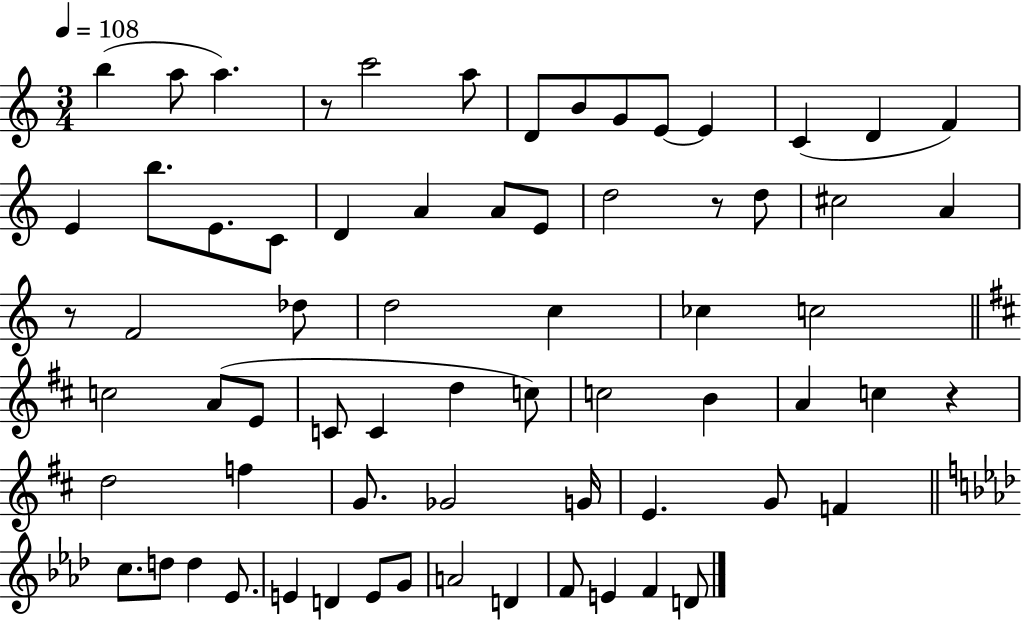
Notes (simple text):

B5/q A5/e A5/q. R/e C6/h A5/e D4/e B4/e G4/e E4/e E4/q C4/q D4/q F4/q E4/q B5/e. E4/e. C4/e D4/q A4/q A4/e E4/e D5/h R/e D5/e C#5/h A4/q R/e F4/h Db5/e D5/h C5/q Cb5/q C5/h C5/h A4/e E4/e C4/e C4/q D5/q C5/e C5/h B4/q A4/q C5/q R/q D5/h F5/q G4/e. Gb4/h G4/s E4/q. G4/e F4/q C5/e. D5/e D5/q Eb4/e. E4/q D4/q E4/e G4/e A4/h D4/q F4/e E4/q F4/q D4/e